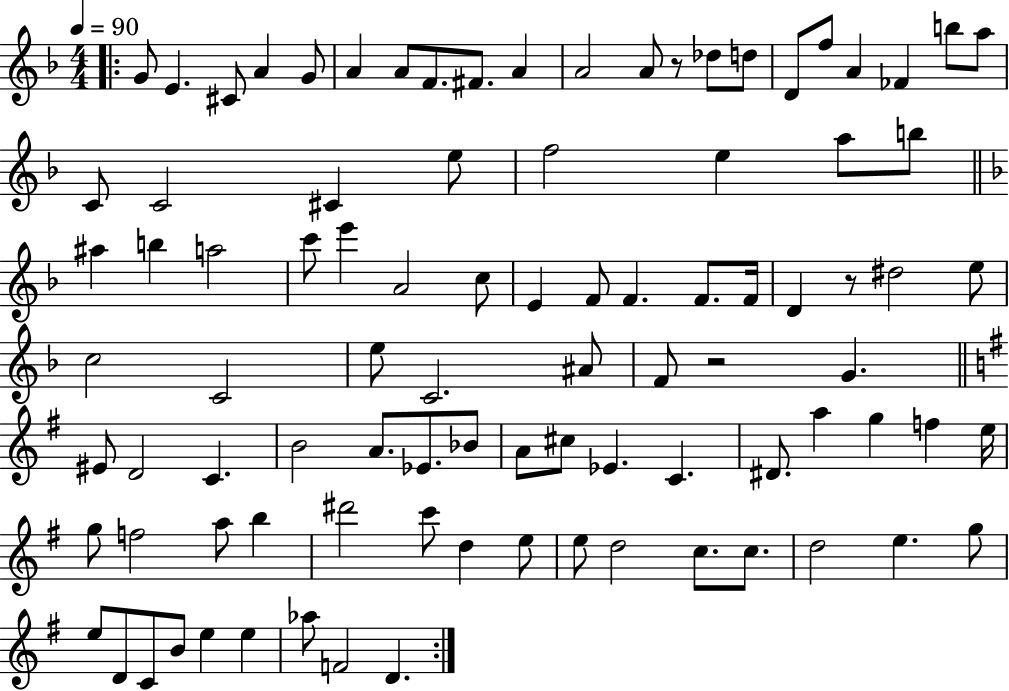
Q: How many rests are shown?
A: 3